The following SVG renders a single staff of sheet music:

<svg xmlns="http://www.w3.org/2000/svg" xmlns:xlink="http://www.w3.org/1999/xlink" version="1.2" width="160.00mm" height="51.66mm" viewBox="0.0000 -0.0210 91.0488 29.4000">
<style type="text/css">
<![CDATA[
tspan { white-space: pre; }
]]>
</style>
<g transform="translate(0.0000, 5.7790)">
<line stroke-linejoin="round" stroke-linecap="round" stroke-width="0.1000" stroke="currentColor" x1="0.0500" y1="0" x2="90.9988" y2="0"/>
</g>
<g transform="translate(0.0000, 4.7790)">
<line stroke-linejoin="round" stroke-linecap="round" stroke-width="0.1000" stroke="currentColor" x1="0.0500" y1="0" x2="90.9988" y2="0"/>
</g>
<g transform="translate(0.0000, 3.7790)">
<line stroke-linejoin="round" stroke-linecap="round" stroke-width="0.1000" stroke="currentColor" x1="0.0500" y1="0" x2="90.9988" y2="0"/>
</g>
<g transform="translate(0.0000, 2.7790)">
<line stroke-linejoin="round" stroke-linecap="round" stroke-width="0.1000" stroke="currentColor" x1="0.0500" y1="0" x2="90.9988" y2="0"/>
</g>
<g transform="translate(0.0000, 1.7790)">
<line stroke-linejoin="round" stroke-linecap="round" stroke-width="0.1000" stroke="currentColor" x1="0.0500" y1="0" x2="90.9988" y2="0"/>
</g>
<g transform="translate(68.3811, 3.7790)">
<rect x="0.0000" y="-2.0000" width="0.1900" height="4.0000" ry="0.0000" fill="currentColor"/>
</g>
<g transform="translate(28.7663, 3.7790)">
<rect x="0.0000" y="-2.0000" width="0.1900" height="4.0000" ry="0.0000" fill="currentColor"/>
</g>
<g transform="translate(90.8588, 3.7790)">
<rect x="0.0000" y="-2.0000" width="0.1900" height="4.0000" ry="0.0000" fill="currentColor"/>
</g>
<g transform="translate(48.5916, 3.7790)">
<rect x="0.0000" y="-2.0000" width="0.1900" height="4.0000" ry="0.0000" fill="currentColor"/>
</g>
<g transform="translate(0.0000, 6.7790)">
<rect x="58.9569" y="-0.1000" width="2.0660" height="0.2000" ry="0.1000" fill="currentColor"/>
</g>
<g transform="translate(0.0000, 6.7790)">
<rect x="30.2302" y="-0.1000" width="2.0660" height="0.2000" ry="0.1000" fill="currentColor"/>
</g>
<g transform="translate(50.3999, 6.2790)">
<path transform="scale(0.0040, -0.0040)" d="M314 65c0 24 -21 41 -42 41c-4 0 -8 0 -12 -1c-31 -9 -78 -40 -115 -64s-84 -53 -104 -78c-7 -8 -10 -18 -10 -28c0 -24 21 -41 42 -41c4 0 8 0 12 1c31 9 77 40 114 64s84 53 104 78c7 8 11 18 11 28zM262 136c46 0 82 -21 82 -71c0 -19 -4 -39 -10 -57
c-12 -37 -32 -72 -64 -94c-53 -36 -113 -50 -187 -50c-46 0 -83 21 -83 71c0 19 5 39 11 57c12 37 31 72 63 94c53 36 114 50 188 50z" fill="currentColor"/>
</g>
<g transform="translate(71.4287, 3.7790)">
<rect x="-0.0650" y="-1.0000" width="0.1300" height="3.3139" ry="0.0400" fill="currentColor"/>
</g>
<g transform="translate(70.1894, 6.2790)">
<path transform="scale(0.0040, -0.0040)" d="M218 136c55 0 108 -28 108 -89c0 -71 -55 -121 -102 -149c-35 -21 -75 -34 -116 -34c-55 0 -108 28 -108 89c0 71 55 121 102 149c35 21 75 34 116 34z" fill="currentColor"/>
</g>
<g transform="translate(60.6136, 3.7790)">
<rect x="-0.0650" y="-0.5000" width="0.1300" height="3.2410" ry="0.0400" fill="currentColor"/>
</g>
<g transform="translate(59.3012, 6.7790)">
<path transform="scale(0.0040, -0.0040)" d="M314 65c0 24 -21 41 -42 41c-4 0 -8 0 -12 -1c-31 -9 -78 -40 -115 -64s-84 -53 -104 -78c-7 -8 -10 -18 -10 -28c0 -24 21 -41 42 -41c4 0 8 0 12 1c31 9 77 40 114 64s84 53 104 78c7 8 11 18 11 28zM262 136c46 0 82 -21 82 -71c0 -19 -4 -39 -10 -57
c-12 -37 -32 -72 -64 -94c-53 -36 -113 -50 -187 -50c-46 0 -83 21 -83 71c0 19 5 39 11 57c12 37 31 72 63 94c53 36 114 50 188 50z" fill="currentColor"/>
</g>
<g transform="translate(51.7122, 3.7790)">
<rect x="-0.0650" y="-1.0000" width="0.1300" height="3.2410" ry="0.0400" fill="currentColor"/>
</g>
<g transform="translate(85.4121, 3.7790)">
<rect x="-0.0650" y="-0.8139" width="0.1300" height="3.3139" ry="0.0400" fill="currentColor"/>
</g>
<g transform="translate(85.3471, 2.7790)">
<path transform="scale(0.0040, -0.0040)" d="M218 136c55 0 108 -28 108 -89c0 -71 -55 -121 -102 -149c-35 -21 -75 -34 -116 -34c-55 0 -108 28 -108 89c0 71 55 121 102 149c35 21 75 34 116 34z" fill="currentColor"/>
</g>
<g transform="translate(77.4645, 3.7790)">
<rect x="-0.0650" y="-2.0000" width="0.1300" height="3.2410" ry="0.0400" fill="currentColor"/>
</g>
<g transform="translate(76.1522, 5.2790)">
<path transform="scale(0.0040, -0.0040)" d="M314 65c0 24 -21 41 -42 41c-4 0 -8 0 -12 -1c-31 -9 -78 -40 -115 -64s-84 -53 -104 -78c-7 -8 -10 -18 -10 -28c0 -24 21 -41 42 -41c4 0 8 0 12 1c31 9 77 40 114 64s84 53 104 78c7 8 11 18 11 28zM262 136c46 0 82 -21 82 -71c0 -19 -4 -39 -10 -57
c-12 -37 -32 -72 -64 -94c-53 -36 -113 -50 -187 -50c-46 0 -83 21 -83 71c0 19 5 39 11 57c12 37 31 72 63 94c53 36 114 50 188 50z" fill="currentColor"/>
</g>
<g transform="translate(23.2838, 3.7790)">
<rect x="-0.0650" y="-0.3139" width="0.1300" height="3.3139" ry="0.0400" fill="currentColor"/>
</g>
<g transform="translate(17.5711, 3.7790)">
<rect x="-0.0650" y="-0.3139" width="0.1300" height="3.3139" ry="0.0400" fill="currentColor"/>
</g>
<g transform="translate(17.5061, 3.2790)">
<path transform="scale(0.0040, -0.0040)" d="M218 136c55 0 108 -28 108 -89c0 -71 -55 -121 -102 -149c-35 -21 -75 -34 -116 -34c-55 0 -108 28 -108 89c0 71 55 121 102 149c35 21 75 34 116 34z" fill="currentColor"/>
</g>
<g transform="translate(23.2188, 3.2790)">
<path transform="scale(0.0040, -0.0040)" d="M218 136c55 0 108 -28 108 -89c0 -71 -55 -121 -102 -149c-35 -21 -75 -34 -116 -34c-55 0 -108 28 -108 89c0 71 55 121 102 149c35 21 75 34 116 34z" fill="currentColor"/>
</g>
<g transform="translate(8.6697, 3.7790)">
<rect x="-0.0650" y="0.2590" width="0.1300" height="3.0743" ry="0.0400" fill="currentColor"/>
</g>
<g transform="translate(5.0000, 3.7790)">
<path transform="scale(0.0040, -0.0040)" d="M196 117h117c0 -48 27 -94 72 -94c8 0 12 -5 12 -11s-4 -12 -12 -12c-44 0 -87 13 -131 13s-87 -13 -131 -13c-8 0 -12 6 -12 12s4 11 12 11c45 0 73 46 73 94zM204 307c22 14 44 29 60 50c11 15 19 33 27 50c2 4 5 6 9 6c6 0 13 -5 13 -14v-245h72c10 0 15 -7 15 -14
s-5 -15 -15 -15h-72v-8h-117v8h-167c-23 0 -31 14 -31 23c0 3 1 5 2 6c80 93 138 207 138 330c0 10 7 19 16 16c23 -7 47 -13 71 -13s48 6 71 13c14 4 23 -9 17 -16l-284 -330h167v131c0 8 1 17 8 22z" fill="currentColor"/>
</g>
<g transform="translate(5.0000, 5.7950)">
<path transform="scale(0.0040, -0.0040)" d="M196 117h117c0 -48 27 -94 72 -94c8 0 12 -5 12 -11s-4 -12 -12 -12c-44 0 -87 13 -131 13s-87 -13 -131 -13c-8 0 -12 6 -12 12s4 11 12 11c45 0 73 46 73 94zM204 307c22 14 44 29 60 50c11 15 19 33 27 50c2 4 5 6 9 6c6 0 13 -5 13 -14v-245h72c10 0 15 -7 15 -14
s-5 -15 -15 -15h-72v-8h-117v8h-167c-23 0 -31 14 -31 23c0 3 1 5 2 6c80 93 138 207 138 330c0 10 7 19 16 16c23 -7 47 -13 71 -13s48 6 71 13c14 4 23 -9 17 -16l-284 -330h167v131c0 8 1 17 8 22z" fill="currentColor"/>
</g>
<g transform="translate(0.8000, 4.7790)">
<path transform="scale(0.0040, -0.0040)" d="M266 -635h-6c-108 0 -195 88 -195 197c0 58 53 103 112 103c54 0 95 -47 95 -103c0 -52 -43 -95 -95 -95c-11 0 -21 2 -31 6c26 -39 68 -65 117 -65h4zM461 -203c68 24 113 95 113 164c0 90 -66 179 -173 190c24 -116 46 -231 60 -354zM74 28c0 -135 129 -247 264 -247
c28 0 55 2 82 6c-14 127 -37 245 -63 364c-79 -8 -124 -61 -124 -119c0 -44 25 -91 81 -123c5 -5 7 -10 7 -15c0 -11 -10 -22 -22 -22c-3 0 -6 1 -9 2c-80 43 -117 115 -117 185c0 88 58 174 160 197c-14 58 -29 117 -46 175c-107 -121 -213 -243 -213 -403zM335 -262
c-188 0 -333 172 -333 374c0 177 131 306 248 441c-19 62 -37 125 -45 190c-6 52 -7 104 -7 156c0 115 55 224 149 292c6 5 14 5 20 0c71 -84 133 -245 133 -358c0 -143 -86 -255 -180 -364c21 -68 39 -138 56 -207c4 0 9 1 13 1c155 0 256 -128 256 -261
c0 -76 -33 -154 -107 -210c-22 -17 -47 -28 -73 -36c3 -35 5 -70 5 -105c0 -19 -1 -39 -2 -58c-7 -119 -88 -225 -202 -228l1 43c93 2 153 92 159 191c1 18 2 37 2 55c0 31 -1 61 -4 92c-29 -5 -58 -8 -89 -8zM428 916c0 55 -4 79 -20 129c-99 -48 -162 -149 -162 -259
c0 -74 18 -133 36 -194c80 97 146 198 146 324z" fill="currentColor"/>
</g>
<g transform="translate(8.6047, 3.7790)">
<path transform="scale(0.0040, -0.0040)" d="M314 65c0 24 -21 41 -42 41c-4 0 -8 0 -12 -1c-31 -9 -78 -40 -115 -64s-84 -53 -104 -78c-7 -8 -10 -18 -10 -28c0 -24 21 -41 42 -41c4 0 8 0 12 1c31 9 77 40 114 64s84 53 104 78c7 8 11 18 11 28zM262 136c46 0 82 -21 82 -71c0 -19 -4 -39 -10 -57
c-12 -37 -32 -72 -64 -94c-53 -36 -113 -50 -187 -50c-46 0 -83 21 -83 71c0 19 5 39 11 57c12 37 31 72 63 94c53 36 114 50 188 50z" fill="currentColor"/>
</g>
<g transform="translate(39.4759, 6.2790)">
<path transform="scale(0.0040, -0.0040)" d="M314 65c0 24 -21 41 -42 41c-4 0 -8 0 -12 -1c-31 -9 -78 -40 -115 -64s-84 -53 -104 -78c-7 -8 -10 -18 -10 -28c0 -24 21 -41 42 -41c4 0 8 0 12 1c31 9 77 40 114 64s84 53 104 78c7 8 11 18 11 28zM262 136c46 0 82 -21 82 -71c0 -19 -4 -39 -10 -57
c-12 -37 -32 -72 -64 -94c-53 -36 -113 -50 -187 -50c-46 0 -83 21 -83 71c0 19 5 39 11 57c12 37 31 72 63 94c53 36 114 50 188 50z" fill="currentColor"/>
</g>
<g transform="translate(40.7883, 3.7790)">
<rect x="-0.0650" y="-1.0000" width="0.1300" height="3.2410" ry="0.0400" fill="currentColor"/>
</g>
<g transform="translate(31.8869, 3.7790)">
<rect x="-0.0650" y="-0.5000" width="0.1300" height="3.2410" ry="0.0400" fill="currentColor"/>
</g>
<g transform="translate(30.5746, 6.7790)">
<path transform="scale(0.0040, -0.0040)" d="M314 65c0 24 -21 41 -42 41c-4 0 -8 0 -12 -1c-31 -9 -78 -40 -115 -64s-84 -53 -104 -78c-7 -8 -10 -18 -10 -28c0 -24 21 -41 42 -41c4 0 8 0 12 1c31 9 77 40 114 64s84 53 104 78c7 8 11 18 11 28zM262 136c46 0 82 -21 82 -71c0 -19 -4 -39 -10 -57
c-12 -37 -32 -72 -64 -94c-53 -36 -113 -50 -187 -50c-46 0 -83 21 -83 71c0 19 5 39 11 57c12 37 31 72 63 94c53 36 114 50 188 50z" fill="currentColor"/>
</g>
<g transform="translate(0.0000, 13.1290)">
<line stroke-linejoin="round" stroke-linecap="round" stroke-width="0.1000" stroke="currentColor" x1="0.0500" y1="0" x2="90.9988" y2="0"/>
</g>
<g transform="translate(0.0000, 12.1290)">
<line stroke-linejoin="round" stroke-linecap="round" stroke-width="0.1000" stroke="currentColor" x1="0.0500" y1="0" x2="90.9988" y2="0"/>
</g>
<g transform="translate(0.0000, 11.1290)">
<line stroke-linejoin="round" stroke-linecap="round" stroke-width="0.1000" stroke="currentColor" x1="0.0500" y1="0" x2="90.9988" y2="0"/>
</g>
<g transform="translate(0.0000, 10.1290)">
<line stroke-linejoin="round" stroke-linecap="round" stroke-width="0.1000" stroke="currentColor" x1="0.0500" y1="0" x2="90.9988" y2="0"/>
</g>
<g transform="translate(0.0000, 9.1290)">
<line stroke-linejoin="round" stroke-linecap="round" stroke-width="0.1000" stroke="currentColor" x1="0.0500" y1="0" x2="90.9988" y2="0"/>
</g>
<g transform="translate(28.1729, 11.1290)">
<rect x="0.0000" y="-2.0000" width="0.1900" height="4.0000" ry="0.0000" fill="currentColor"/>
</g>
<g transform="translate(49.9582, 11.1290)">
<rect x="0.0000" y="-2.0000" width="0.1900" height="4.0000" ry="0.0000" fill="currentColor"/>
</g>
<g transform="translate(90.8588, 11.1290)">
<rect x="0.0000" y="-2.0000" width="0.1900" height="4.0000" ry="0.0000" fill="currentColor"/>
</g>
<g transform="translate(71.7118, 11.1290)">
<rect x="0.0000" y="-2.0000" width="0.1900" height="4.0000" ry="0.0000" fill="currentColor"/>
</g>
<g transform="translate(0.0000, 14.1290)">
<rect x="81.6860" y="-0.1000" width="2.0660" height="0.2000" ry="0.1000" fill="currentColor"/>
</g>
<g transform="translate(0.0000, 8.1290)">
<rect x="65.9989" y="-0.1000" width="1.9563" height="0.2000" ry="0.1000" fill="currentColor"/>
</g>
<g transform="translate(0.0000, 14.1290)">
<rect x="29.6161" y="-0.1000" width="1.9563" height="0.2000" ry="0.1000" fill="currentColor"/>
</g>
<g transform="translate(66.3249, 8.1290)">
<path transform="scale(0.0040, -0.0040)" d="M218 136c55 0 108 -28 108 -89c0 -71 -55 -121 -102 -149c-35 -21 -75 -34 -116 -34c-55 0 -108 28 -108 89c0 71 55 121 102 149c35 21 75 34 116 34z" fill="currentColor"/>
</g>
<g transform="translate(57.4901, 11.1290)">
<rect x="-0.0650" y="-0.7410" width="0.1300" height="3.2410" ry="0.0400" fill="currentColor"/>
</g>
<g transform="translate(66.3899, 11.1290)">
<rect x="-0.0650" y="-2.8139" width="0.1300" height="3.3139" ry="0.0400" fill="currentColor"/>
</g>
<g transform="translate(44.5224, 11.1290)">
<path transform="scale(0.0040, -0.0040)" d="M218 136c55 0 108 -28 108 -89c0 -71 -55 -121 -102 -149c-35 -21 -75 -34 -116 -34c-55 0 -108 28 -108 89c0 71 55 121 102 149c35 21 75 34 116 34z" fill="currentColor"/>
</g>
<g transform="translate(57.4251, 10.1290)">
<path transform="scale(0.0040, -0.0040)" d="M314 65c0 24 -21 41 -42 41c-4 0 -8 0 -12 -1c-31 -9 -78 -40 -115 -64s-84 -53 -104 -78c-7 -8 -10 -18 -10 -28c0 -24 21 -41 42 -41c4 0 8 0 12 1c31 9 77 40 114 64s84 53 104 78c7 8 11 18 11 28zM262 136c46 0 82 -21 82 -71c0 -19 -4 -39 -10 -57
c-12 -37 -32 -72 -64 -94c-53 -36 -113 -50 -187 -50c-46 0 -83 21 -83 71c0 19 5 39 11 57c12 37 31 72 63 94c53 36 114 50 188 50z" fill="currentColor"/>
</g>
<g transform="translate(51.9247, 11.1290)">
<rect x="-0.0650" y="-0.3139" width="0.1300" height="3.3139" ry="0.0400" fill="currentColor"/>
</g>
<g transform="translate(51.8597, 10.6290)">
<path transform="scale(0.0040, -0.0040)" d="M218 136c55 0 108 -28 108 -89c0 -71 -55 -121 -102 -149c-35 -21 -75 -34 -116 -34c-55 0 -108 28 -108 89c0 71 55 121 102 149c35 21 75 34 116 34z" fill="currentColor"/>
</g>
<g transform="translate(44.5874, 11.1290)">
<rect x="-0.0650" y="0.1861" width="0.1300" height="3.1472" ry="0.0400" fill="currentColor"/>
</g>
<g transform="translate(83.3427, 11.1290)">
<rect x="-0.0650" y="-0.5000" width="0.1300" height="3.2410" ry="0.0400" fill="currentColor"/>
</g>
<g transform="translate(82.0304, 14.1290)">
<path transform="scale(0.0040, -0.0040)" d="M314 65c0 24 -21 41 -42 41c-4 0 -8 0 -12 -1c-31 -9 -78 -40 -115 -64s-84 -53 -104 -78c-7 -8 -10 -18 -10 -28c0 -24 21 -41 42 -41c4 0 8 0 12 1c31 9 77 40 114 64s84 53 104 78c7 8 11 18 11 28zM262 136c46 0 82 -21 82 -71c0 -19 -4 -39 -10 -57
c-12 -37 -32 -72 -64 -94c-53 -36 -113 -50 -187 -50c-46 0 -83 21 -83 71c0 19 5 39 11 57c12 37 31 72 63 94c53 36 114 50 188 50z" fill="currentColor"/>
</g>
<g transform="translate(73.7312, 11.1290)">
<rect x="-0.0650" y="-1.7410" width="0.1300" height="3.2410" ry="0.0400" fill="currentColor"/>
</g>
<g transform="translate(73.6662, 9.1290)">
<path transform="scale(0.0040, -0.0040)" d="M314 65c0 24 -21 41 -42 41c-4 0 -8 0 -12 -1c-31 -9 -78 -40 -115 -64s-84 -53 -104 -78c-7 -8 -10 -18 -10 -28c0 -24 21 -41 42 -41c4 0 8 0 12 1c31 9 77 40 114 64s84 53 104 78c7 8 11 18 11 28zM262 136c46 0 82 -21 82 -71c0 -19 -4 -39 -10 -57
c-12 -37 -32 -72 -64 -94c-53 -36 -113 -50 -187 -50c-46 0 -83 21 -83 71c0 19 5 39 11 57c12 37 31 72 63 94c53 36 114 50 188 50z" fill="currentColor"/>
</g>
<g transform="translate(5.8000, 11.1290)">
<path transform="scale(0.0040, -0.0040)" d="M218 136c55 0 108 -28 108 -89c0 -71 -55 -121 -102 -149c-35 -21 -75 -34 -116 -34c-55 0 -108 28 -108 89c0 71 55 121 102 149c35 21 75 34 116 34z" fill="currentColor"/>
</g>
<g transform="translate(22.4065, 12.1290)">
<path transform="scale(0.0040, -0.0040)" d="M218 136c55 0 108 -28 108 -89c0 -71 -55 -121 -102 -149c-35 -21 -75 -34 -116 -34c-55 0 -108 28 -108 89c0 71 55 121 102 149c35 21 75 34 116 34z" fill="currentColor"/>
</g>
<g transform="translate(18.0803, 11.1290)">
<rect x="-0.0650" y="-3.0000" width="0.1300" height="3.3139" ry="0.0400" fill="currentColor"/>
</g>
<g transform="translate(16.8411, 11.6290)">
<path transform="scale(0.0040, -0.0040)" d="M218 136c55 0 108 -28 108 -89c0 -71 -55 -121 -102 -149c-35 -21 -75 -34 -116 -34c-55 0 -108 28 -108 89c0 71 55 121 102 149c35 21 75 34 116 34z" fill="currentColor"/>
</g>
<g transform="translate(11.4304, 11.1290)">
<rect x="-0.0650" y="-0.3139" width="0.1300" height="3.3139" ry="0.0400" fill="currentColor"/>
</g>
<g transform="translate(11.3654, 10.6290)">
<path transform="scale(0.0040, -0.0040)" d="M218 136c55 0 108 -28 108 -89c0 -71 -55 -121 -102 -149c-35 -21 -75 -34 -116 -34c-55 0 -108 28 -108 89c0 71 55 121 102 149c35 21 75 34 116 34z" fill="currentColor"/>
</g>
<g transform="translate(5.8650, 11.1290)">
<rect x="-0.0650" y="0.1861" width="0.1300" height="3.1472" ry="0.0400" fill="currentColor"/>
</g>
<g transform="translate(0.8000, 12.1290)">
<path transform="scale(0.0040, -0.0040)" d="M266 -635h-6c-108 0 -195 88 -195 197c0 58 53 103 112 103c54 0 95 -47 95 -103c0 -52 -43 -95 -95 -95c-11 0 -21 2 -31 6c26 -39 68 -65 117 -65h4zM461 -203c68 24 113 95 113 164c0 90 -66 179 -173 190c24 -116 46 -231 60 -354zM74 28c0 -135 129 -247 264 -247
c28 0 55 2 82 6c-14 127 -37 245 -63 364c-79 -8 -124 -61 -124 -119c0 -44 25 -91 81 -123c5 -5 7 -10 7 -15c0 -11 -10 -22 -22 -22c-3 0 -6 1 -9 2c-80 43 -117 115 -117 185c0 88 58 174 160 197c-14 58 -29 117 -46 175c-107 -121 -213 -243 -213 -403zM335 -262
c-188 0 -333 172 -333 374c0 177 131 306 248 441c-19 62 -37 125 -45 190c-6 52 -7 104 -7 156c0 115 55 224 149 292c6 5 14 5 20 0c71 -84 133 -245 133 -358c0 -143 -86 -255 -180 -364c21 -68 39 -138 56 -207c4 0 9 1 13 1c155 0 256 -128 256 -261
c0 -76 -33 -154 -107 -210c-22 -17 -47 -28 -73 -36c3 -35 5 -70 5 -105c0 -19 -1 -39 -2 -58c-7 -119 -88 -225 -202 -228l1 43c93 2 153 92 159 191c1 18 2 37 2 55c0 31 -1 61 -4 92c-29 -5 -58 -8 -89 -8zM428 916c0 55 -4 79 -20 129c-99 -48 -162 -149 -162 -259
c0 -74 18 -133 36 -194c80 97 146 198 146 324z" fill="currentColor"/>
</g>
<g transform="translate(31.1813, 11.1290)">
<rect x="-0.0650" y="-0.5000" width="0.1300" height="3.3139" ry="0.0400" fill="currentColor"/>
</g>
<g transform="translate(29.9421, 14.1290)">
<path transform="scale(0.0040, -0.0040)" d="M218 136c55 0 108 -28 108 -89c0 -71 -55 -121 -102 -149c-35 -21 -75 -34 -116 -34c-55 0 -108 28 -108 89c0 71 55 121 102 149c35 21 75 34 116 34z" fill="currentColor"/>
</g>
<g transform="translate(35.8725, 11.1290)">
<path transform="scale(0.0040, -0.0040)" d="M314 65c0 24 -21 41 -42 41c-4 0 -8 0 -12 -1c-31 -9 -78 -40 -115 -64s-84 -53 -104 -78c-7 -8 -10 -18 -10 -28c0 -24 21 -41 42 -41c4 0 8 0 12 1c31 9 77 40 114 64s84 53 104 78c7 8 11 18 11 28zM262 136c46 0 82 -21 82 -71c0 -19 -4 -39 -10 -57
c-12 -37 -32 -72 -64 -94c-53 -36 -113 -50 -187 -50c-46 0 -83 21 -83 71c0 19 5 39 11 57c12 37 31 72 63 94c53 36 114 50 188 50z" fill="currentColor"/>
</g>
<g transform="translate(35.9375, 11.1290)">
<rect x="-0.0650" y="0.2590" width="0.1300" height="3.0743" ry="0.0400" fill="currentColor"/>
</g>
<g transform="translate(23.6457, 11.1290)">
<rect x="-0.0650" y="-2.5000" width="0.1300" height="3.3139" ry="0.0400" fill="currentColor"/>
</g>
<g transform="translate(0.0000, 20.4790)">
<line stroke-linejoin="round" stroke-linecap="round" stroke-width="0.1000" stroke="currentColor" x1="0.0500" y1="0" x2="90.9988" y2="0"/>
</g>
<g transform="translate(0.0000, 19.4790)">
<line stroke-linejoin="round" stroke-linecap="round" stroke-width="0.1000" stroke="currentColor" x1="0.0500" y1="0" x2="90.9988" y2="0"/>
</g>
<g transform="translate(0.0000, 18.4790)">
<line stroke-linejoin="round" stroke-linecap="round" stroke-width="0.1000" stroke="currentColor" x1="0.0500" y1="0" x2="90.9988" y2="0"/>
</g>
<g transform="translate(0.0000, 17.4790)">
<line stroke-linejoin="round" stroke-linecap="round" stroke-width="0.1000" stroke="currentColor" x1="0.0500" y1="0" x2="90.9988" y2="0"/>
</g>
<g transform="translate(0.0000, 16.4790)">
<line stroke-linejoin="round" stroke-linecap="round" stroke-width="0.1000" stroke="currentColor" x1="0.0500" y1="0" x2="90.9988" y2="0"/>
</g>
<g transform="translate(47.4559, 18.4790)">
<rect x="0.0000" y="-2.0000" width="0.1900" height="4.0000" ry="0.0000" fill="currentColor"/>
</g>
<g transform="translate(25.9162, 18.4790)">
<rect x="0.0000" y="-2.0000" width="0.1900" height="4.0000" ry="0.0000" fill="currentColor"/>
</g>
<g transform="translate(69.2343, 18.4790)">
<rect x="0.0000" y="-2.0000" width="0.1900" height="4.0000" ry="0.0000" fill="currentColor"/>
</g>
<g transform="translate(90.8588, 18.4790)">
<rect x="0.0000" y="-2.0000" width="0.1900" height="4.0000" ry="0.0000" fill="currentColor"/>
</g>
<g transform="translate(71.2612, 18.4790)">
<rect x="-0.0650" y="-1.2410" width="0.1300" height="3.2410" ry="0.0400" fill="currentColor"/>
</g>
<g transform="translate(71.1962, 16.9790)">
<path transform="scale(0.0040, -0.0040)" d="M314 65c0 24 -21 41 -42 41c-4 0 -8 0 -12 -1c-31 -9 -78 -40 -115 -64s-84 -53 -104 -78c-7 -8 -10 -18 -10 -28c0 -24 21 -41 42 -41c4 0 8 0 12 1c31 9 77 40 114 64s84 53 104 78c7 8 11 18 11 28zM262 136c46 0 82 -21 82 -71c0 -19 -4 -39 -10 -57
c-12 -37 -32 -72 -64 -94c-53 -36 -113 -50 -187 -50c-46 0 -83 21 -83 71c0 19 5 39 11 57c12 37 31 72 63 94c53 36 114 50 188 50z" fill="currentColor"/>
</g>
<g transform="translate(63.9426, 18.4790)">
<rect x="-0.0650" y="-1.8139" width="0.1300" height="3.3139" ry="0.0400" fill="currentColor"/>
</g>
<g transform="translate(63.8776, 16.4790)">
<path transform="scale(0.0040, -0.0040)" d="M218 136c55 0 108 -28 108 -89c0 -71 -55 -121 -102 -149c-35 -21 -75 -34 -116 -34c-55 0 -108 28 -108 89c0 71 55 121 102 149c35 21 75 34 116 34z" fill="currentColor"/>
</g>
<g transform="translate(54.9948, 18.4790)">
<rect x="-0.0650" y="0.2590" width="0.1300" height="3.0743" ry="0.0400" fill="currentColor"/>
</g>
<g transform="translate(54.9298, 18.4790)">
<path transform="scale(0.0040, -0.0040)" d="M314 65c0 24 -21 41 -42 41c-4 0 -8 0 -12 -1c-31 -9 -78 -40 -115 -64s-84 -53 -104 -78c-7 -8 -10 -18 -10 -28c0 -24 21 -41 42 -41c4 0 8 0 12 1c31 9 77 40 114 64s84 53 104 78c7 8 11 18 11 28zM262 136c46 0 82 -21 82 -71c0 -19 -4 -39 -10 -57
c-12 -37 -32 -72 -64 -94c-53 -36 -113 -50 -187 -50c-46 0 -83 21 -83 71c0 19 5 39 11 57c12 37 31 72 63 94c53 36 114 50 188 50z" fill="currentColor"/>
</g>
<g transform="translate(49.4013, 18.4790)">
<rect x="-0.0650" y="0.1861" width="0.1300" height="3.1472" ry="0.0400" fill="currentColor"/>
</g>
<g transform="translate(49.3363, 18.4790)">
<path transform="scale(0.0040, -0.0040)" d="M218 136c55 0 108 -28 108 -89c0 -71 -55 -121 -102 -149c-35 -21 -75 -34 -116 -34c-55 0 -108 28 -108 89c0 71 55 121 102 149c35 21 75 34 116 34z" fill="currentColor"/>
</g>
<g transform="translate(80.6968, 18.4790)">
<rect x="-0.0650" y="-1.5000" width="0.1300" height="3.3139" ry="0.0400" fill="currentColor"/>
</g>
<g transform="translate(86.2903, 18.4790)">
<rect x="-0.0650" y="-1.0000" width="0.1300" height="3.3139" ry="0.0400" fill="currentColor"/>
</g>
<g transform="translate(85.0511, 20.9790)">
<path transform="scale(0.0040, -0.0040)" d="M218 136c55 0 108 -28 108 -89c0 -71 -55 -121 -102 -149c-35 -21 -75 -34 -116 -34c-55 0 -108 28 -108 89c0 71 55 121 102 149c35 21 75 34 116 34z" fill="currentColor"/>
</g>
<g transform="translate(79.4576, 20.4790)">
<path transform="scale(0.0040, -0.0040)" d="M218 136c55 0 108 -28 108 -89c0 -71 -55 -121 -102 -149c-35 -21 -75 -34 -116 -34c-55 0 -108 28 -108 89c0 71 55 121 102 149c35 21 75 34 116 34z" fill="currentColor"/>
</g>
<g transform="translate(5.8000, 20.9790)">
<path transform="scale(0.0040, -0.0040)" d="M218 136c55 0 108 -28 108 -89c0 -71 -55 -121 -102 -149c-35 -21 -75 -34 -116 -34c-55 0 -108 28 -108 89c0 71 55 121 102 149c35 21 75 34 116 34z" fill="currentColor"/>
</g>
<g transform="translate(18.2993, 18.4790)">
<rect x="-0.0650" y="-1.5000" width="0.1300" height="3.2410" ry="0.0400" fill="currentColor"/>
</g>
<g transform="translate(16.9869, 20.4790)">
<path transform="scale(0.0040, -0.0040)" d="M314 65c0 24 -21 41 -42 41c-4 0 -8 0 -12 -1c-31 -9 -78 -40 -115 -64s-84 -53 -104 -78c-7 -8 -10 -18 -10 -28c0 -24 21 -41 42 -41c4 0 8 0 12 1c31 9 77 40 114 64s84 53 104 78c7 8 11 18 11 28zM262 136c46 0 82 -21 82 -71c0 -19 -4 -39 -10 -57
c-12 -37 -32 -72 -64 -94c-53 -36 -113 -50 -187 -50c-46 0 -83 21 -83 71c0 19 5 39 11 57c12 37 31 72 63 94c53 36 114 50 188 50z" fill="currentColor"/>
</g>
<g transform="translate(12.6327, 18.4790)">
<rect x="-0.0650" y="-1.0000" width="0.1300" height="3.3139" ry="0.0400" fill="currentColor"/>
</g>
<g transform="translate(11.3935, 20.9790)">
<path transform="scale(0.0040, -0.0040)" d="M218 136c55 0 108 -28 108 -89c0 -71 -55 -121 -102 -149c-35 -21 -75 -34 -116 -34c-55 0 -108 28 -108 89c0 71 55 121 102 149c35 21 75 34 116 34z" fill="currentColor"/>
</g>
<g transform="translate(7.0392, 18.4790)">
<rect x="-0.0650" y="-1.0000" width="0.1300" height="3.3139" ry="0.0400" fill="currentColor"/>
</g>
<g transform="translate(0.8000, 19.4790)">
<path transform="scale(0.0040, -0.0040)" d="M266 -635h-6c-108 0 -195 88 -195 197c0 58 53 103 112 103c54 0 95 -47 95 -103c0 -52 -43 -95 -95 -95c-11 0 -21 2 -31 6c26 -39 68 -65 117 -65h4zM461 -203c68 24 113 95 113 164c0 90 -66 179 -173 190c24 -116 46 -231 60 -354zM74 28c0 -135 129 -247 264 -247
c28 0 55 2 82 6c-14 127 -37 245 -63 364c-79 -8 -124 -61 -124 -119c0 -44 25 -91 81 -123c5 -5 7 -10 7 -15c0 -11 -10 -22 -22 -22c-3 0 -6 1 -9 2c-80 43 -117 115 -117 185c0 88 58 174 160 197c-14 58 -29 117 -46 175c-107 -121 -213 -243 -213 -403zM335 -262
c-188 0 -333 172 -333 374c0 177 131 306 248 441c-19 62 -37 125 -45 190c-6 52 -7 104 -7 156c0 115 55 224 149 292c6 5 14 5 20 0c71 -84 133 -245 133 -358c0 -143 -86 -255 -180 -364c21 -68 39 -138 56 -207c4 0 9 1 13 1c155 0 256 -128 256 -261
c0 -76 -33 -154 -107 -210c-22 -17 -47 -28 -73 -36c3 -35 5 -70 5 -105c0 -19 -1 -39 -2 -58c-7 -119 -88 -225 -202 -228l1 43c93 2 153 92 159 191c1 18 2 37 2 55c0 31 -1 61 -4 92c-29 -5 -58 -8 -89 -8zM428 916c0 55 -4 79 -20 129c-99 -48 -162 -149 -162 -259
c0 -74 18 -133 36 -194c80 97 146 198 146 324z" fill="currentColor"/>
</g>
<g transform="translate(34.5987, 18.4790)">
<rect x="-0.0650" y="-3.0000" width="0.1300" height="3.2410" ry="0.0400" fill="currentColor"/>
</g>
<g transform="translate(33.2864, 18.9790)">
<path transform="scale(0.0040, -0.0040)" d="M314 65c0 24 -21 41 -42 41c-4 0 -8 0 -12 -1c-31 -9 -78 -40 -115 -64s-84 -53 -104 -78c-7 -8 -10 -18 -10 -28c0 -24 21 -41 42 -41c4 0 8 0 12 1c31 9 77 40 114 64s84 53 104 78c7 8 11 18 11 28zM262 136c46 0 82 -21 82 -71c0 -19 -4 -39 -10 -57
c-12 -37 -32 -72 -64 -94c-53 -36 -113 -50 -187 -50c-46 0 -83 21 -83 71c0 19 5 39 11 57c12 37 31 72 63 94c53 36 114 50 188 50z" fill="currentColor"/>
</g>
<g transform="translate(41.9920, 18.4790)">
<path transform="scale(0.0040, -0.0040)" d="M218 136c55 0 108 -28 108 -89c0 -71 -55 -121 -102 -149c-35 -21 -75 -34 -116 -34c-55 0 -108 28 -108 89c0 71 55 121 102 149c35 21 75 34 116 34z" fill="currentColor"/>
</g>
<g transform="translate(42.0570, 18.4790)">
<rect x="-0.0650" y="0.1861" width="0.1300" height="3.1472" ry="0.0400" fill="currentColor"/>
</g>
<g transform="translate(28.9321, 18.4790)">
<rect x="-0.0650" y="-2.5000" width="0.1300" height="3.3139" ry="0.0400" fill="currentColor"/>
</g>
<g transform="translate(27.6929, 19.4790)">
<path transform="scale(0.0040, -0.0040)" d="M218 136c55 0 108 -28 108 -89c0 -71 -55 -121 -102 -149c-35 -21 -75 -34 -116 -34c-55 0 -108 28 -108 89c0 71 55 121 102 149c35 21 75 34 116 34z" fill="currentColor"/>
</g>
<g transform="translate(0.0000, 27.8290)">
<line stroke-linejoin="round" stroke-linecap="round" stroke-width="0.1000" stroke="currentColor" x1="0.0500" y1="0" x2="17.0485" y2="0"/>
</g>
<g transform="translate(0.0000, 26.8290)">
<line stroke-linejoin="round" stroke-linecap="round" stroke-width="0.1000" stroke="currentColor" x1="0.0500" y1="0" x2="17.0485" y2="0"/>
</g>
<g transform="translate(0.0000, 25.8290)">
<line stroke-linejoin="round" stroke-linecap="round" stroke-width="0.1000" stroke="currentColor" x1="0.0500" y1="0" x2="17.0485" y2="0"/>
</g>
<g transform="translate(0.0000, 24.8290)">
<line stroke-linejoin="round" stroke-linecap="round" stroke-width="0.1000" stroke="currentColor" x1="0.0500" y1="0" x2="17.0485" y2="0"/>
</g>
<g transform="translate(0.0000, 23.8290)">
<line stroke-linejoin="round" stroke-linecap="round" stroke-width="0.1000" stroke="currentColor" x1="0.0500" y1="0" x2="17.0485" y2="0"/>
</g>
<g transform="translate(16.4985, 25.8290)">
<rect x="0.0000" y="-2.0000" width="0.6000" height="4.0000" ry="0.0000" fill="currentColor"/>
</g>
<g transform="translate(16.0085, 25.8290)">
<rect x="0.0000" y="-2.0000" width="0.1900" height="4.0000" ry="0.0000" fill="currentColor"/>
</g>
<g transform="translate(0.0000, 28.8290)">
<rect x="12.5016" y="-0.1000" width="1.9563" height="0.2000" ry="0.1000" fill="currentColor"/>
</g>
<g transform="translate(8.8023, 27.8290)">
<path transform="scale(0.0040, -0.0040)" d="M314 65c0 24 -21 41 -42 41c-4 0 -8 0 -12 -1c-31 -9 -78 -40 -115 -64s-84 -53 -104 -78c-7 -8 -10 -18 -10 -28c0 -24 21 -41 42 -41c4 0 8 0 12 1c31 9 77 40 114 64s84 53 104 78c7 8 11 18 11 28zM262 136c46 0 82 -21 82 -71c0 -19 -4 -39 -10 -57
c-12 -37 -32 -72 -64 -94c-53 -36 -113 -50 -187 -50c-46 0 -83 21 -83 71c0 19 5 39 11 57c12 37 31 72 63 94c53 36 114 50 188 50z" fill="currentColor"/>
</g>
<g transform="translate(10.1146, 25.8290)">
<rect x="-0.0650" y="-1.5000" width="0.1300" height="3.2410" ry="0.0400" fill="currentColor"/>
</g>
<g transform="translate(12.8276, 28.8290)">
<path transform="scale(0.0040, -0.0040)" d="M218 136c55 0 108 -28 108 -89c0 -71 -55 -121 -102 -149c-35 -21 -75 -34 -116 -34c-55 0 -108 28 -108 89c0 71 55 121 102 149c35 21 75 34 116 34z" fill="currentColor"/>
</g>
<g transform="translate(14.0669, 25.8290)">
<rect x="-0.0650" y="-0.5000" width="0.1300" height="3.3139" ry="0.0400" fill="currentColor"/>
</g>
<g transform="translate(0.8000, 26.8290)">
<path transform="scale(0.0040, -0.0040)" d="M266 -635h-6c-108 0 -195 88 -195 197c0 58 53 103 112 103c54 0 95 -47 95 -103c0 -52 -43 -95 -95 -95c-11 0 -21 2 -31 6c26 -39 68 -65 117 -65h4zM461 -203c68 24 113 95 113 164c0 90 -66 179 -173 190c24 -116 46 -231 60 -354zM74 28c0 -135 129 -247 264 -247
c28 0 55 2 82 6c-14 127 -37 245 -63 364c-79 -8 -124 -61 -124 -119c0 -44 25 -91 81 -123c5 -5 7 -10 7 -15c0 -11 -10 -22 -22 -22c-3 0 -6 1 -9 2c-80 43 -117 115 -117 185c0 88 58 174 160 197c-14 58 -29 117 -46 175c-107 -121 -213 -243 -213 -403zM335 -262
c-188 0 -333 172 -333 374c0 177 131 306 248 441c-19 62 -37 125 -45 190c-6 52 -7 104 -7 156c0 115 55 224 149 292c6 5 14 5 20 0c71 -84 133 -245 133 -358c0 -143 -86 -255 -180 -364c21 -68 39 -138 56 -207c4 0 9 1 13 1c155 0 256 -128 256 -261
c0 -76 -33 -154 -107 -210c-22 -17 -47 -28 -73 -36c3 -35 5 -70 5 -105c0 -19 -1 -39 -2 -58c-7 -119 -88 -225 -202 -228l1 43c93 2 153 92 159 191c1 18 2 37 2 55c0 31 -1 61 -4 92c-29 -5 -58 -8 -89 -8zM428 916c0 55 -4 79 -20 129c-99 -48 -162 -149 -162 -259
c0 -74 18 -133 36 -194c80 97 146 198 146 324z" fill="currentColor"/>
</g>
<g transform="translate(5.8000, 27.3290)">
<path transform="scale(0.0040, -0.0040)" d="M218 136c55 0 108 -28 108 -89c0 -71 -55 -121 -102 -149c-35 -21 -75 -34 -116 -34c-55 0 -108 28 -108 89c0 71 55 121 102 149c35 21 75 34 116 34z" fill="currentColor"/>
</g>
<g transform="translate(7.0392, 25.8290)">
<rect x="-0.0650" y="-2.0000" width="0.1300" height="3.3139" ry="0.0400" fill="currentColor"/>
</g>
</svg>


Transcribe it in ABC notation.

X:1
T:
M:4/4
L:1/8
K:C
B4 c2 c2 | C4 D4 | D4 C4 | D2 F4 d2 |
B2 c2 A2 G2 | C2 B4 B2 | c2 d4 a2 | f4 C4 |
D2 D2 E4 | G2 A4 B2 | B2 B4 f2 | e4 E2 D2 |
F2 E4 C2 |]